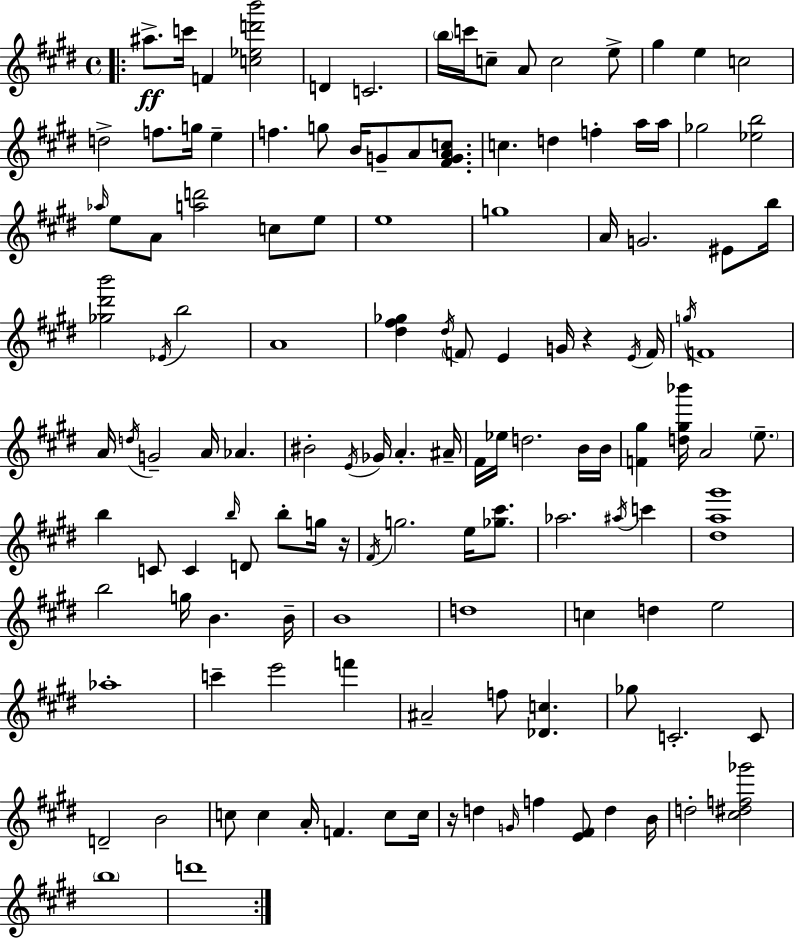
A#5/e. C6/s F4/q [C5,Eb5,D6,B6]/h D4/q C4/h. B5/s C6/s C5/e A4/e C5/h E5/e G#5/q E5/q C5/h D5/h F5/e. G5/s E5/q F5/q. G5/e B4/s G4/e A4/e [F#4,G4,A4,C5]/e. C5/q. D5/q F5/q A5/s A5/s Gb5/h [Eb5,B5]/h {Ab5/s} E5/e A4/e [A5,D6]/h C5/e E5/e E5/w G5/w A4/s G4/h. E#4/e B5/s [Gb5,D#6,B6]/h {Eb4/s} B5/h A4/w [D#5,F#5,Gb5]/q {D#5/s} F4/e E4/q G4/s R/q {E4/s} F4/s {G5/s} F4/w A4/s {D5/s} G4/h A4/s Ab4/q. B#4/h {E4/s} Gb4/s A4/q. A#4/s F#4/s Eb5/s D5/h. B4/s B4/s [F4,G#5]/q [D5,G#5,Bb6]/s A4/h E5/e. B5/q C4/e C4/q {B5/s} D4/e B5/e G5/s R/s {F#4/s} G5/h. E5/s [Gb5,C#6]/e. Ab5/h. {A#5/s} C6/q [D#5,A5,G#6]/w B5/h G5/s B4/q. B4/s B4/w D5/w C5/q D5/q E5/h Ab5/w C6/q E6/h F6/q A#4/h F5/e [Db4,C5]/q. Gb5/e C4/h. C4/e D4/h B4/h C5/e C5/q A4/s F4/q. C5/e C5/s R/s D5/q {G4/s} F5/q [E4,F#4]/e D5/q B4/s D5/h [C#5,D#5,F5,Gb6]/h B5/w D6/w